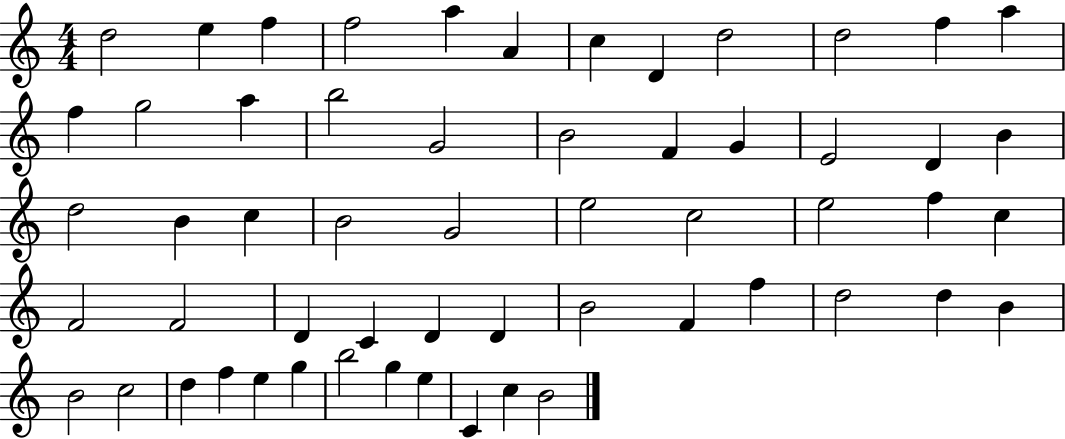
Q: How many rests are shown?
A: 0